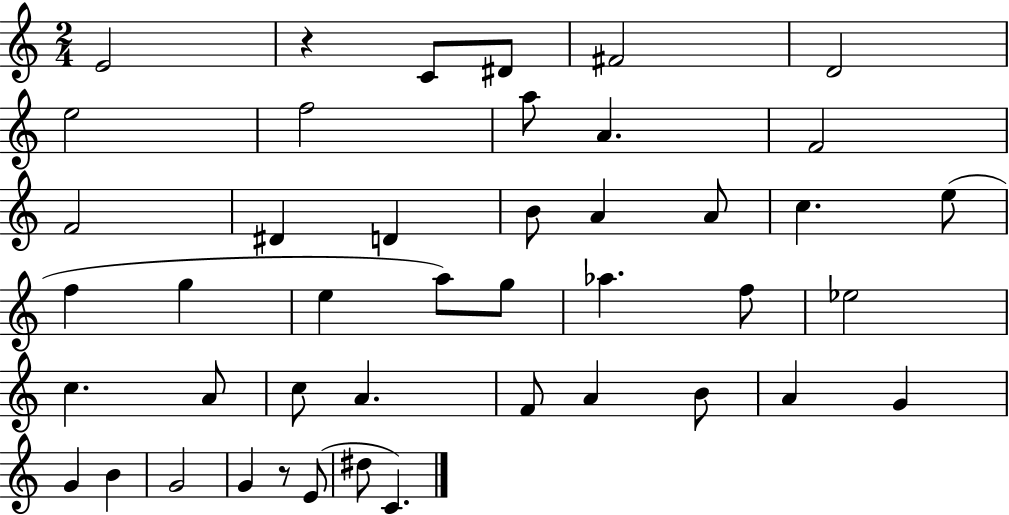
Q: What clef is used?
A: treble